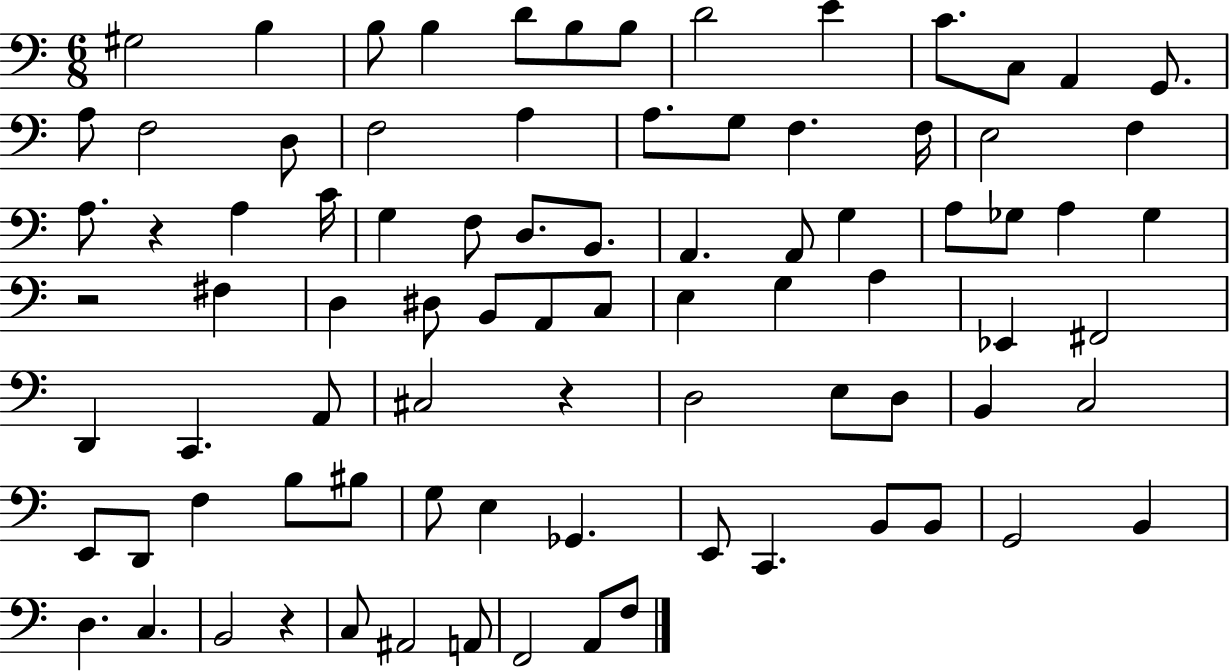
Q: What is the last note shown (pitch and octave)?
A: F3